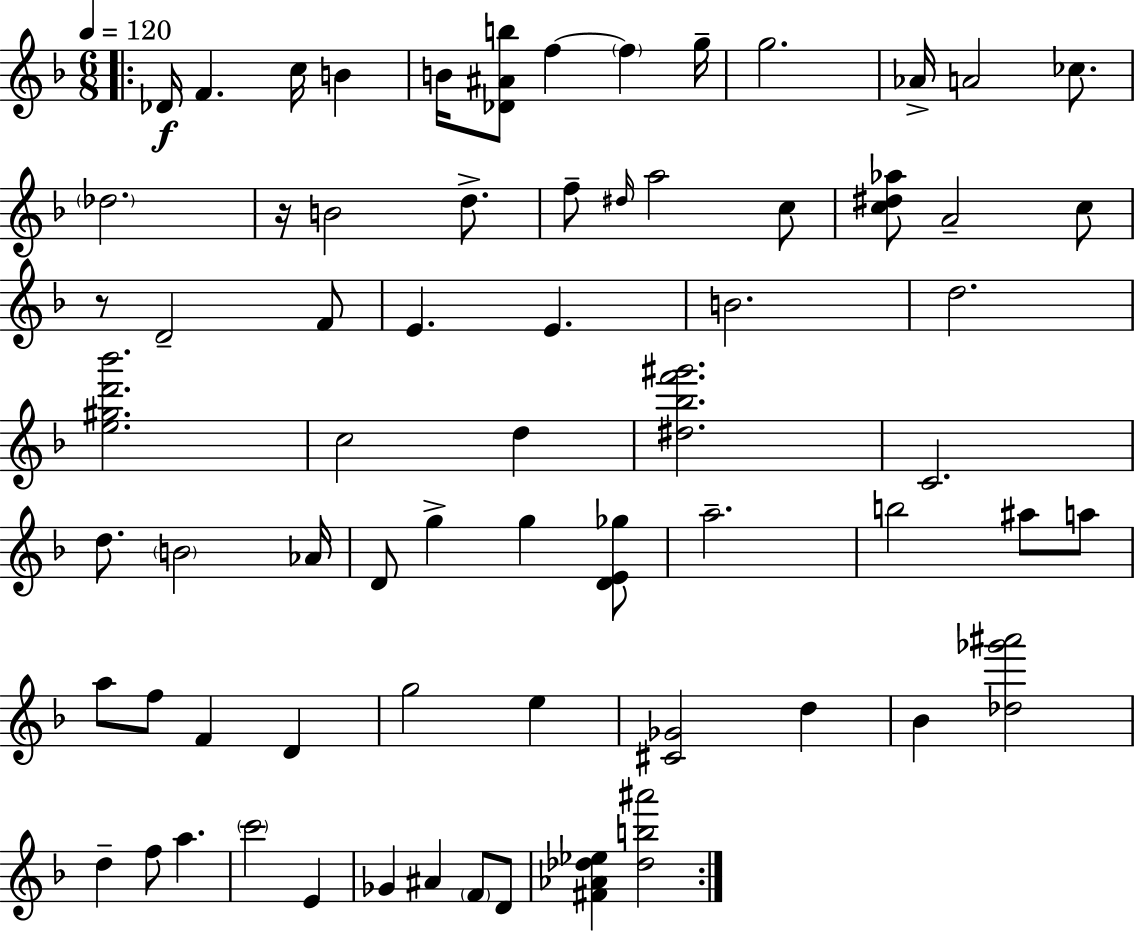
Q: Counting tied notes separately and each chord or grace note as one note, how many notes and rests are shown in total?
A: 68